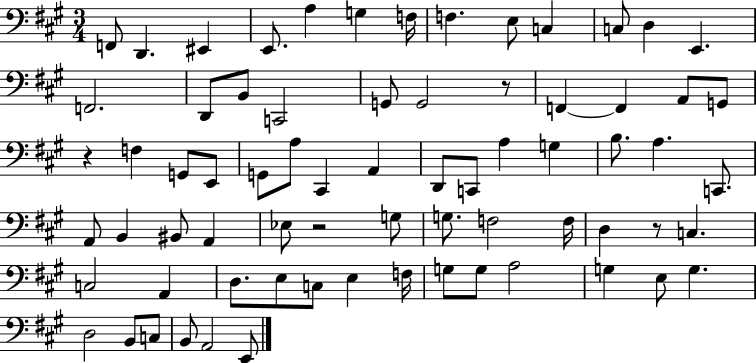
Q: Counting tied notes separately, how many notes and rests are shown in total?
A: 71